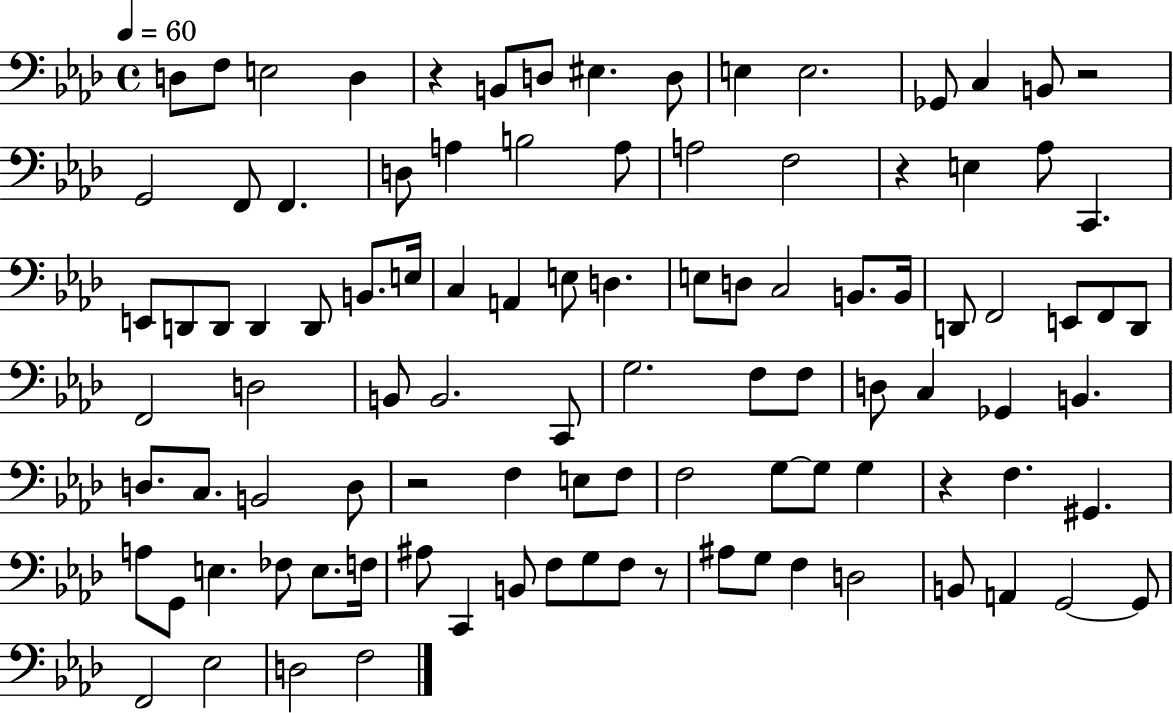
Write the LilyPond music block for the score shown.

{
  \clef bass
  \time 4/4
  \defaultTimeSignature
  \key aes \major
  \tempo 4 = 60
  d8 f8 e2 d4 | r4 b,8 d8 eis4. d8 | e4 e2. | ges,8 c4 b,8 r2 | \break g,2 f,8 f,4. | d8 a4 b2 a8 | a2 f2 | r4 e4 aes8 c,4. | \break e,8 d,8 d,8 d,4 d,8 b,8. e16 | c4 a,4 e8 d4. | e8 d8 c2 b,8. b,16 | d,8 f,2 e,8 f,8 d,8 | \break f,2 d2 | b,8 b,2. c,8 | g2. f8 f8 | d8 c4 ges,4 b,4. | \break d8. c8. b,2 d8 | r2 f4 e8 f8 | f2 g8~ g8 g4 | r4 f4. gis,4. | \break a8 g,8 e4. fes8 e8. f16 | ais8 c,4 b,8 f8 g8 f8 r8 | ais8 g8 f4 d2 | b,8 a,4 g,2~ g,8 | \break f,2 ees2 | d2 f2 | \bar "|."
}